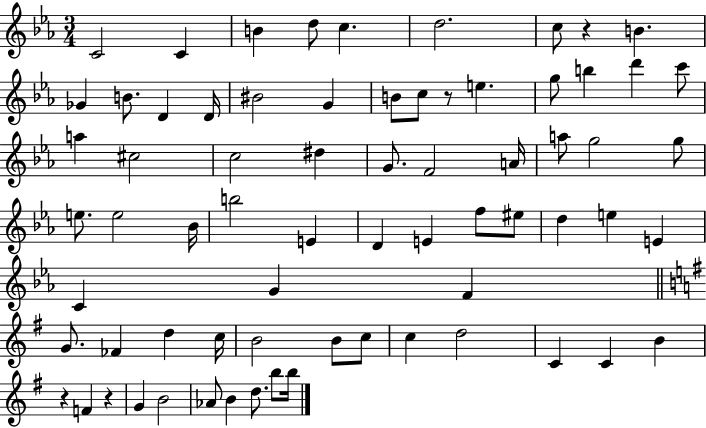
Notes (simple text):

C4/h C4/q B4/q D5/e C5/q. D5/h. C5/e R/q B4/q. Gb4/q B4/e. D4/q D4/s B#4/h G4/q B4/e C5/e R/e E5/q. G5/e B5/q D6/q C6/e A5/q C#5/h C5/h D#5/q G4/e. F4/h A4/s A5/e G5/h G5/e E5/e. E5/h Bb4/s B5/h E4/q D4/q E4/q F5/e E#5/e D5/q E5/q E4/q C4/q G4/q F4/q G4/e. Fb4/q D5/q C5/s B4/h B4/e C5/e C5/q D5/h C4/q C4/q B4/q R/q F4/q R/q G4/q B4/h Ab4/e B4/q D5/e. B5/e B5/s